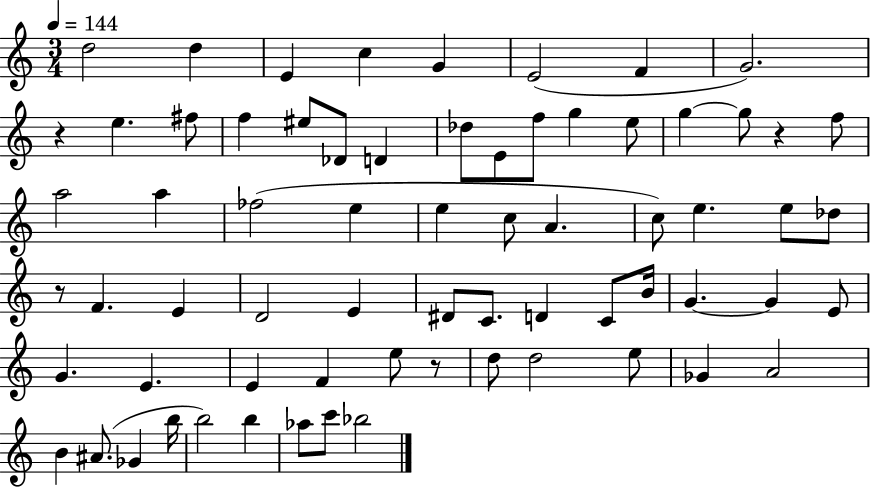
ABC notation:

X:1
T:
M:3/4
L:1/8
Q:1/4=144
K:C
d4 d2 | E2 c2 G2 | (E4 F2 | G6) |
z2 e3 ^f | f2 ^e _D =D2 | _d E f g2 e | g2- g z2 f |
a4 a2 | (_f4 e2 | e2 c A3 | c) e3 e _d |
z F3 E2 | D4 E2 | ^D C3/2 =D2 C B/2 | G3- G2 E |
G3 E3 | E2 F2 e z | d d4 e | _G2 A4 |
B2 (^A3/2 _G2 b/2 | b4) b2 | _a c' _b4 |]